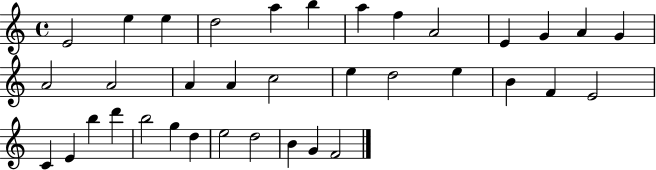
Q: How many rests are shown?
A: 0